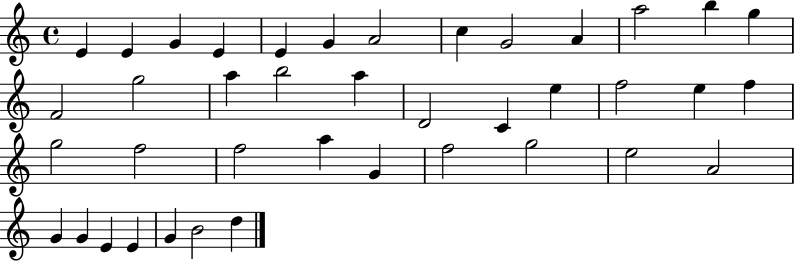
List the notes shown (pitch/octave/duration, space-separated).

E4/q E4/q G4/q E4/q E4/q G4/q A4/h C5/q G4/h A4/q A5/h B5/q G5/q F4/h G5/h A5/q B5/h A5/q D4/h C4/q E5/q F5/h E5/q F5/q G5/h F5/h F5/h A5/q G4/q F5/h G5/h E5/h A4/h G4/q G4/q E4/q E4/q G4/q B4/h D5/q